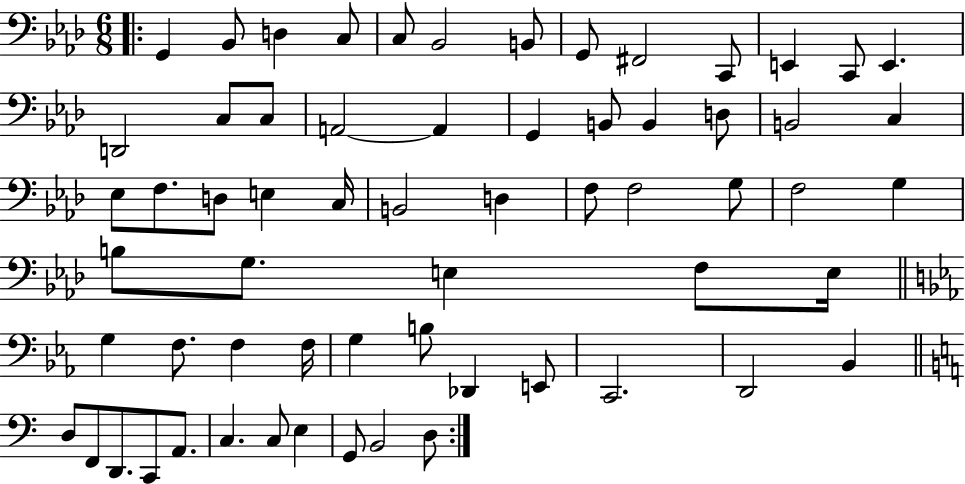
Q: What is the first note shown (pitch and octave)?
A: G2